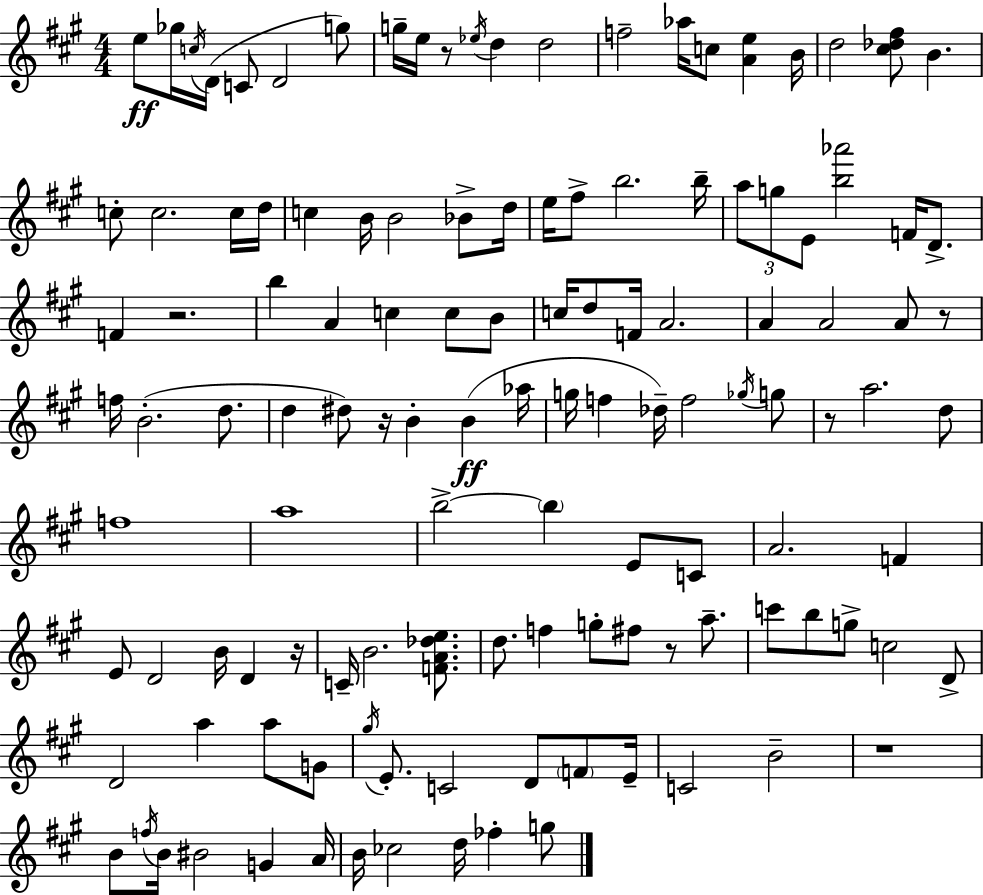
{
  \clef treble
  \numericTimeSignature
  \time 4/4
  \key a \major
  e''8\ff ges''16 \acciaccatura { c''16 }( d'16 c'8 d'2 g''8) | g''16-- e''16 r8 \acciaccatura { ees''16 } d''4 d''2 | f''2-- aes''16 c''8 <a' e''>4 b'16 | d''2 <cis'' des'' fis''>8 b'4. | \break c''8-. c''2. c''16 d''16 | c''4 b'16 b'2 bes'8-> d''16 | e''16 fis''8-> b''2. b''16-- | \tuplet 3/2 { a''8 g''8 e'8 } <b'' aes'''>2 f'16 d'8.-> | \break f'4 r2. | b''4 a'4 c''4 c''8 b'8 | c''16 d''8 f'16 a'2. | a'4 a'2 a'8 r8 | \break f''16 b'2.-.( d''8. | d''4 dis''8) r16 b'4-. b'4(\ff aes''16 | g''16 f''4 des''16--) f''2 \acciaccatura { ges''16 } g''8 | r8 a''2. d''8 | \break f''1 | a''1 | b''2->~ \parenthesize b''4 e'8 c'8 | a'2. f'4 | \break e'8 d'2 b'16 d'4 r16 | c'16-- b'2. <f' a' des'' e''>8. | d''8. f''4 g''8-. fis''8 r8 a''8.-- | c'''8 b''8 g''8-> c''2 d'8-> | \break d'2 a''4 a''8 g'8 | \acciaccatura { gis''16 } e'8.-. c'2 d'8 \parenthesize f'8 e'16-- | c'2 b'2-- | r1 | \break b'8 \acciaccatura { f''16 } b'16 bis'2 g'4 a'16 | b'16 ces''2 d''16 fes''4-. g''8 | \bar "|."
}